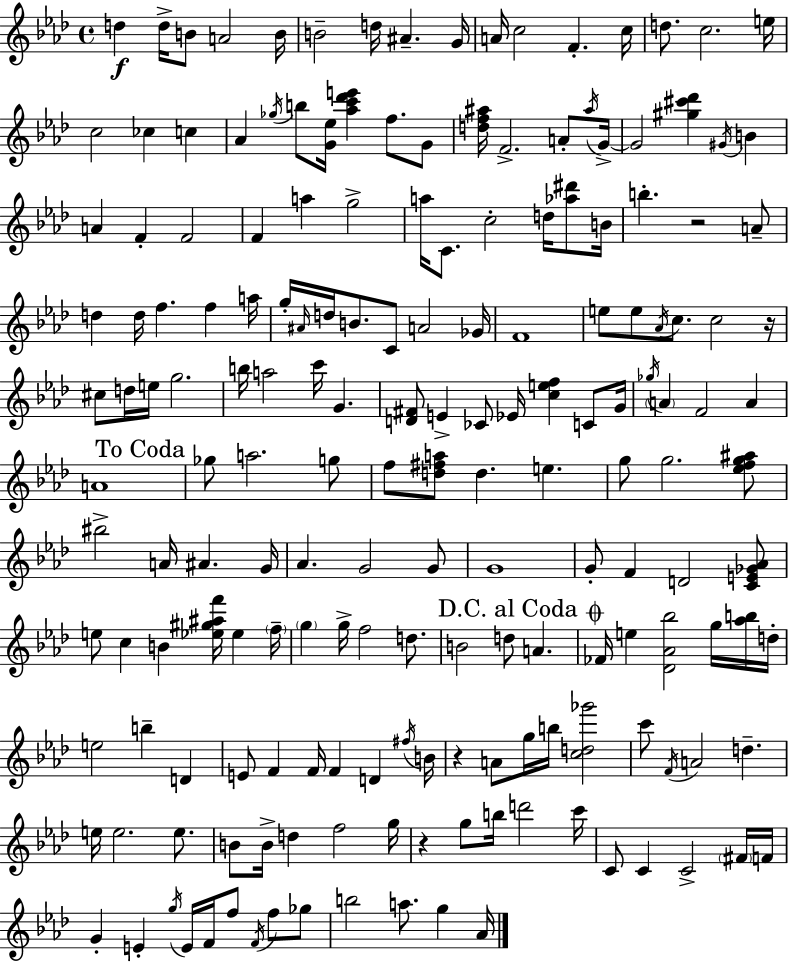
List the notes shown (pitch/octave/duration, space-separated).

D5/q D5/s B4/e A4/h B4/s B4/h D5/s A#4/q. G4/s A4/s C5/h F4/q. C5/s D5/e. C5/h. E5/s C5/h Cb5/q C5/q Ab4/q {Gb5/s} B5/e [G4,Eb5]/s [Ab5,C6,Db6,E6]/q F5/e. G4/e [D5,F5,A#5]/s F4/h. A4/e {A#5/s} G4/s G4/h [G#5,C#6,Db6]/q {G#4/s} B4/q A4/q F4/q F4/h F4/q A5/q G5/h A5/s C4/e. C5/h D5/s [Ab5,D#6]/e B4/s B5/q. R/h A4/e D5/q D5/s F5/q. F5/q A5/s G5/s {A#4/s} D5/s B4/e. C4/e A4/h Gb4/s F4/w E5/e E5/e {Ab4/s} C5/e. C5/h R/s C#5/e D5/s E5/s G5/h. B5/s A5/h C6/s G4/q. [D4,F#4]/e E4/q Cb4/e Eb4/s [C5,E5,F5]/q C4/e G4/s {Gb5/s} A4/q F4/h A4/q A4/w Gb5/e A5/h. G5/e F5/e [D5,F#5,A5]/e D5/q. E5/q. G5/e G5/h. [Eb5,F5,G5,A#5]/e B#5/h A4/s A#4/q. G4/s Ab4/q. G4/h G4/e G4/w G4/e F4/q D4/h [C4,E4,Gb4,Ab4]/e E5/e C5/q B4/q [Eb5,G#5,A#5,F6]/s Eb5/q F5/s G5/q G5/s F5/h D5/e. B4/h D5/e A4/q. Fb4/s E5/q [Db4,Ab4,Bb5]/h G5/s [Ab5,B5]/s D5/s E5/h B5/q D4/q E4/e F4/q F4/s F4/q D4/q {F#5/s} B4/s R/q A4/e G5/s B5/s [C5,D5,Gb6]/h C6/e {F4/s} A4/h D5/q. E5/s E5/h. E5/e. B4/e B4/s D5/q F5/h G5/s R/q G5/e B5/s D6/h C6/s C4/e C4/q C4/h F#4/s F4/s G4/q E4/q {G5/s} E4/s F4/s F5/e {F4/s} F5/e Gb5/e B5/h A5/e. G5/q Ab4/s